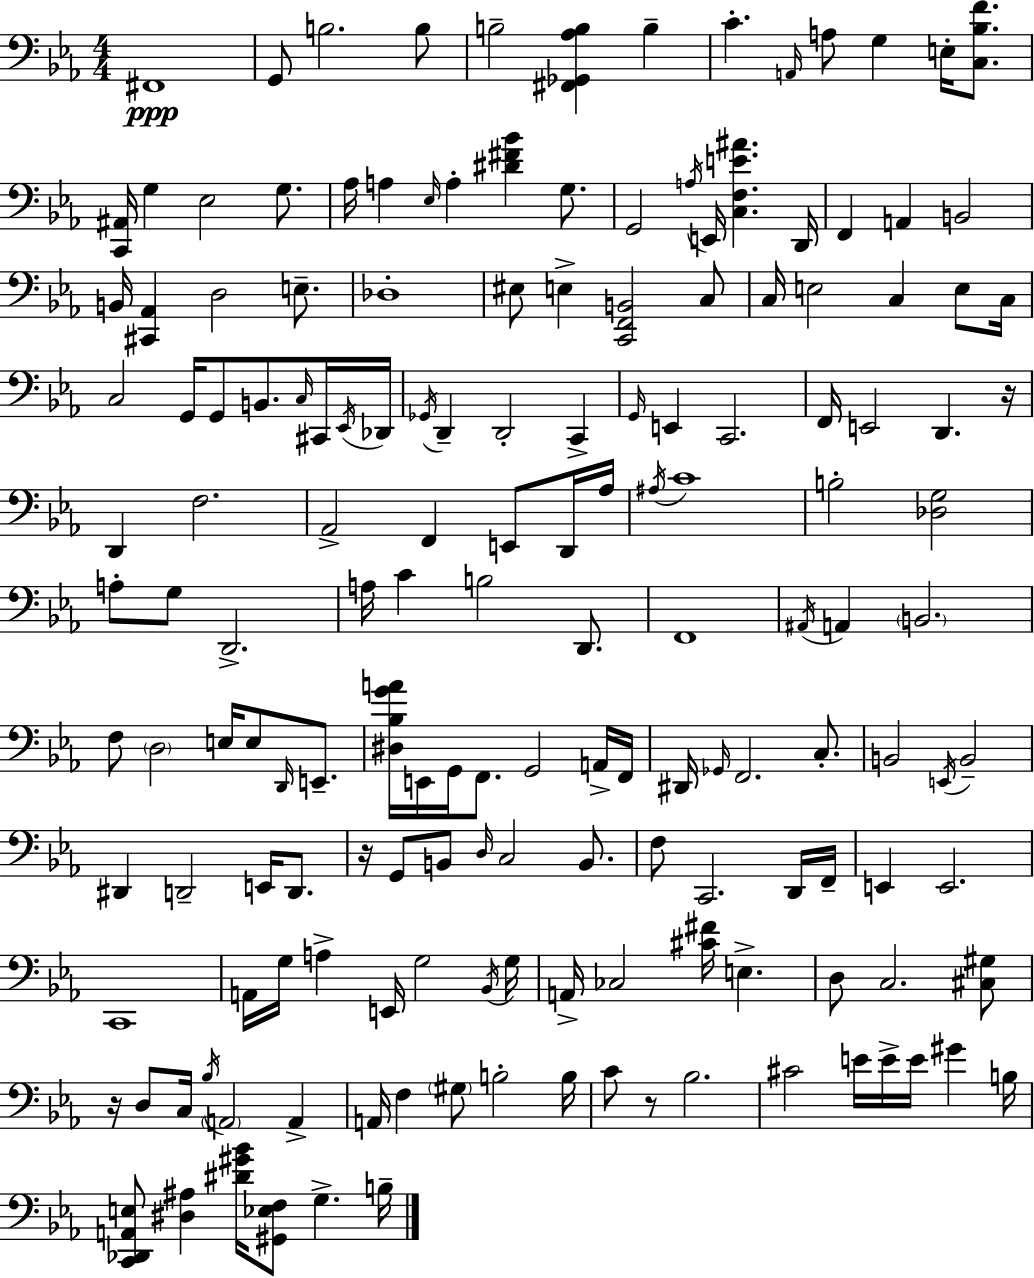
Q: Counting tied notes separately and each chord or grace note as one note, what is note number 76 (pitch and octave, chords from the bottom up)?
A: G3